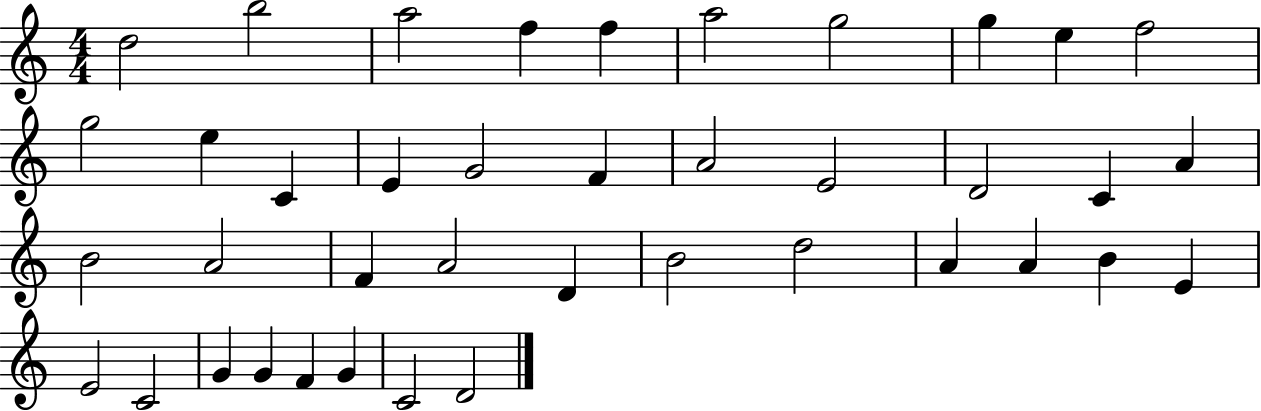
{
  \clef treble
  \numericTimeSignature
  \time 4/4
  \key c \major
  d''2 b''2 | a''2 f''4 f''4 | a''2 g''2 | g''4 e''4 f''2 | \break g''2 e''4 c'4 | e'4 g'2 f'4 | a'2 e'2 | d'2 c'4 a'4 | \break b'2 a'2 | f'4 a'2 d'4 | b'2 d''2 | a'4 a'4 b'4 e'4 | \break e'2 c'2 | g'4 g'4 f'4 g'4 | c'2 d'2 | \bar "|."
}